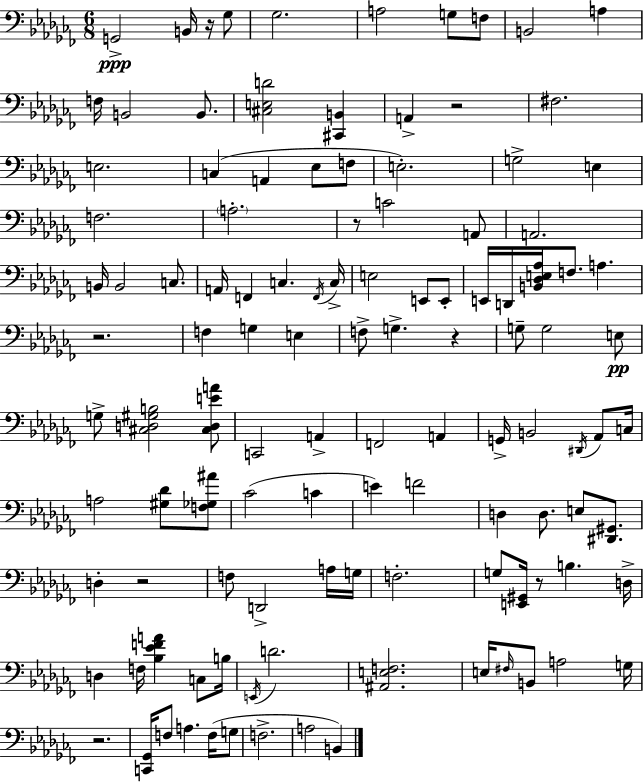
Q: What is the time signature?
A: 6/8